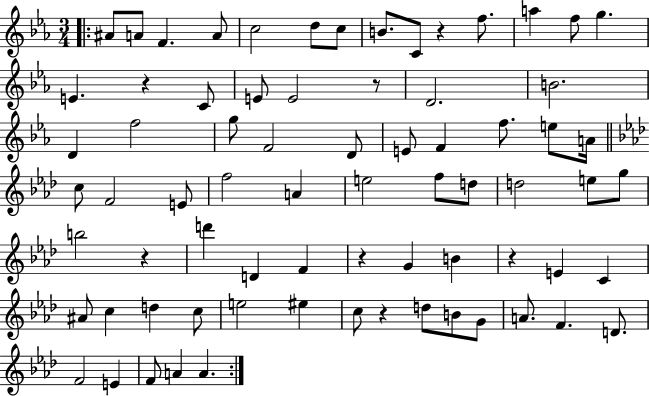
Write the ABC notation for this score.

X:1
T:
M:3/4
L:1/8
K:Eb
|: ^A =A F3 =A | c4 d c | =B3/2 C z2 f3/2 | =a2 f g3 |
=E3 z2 C | =E =E4 z | D6 | =B6 |
D2 f4 | g F4 D | =E F2 f3/2 =e =A/2 ||
K:Ab
c F4 =E | f4 =A2 | =e4 f =d | =d4 =e g |
=b4 z2 | =d'2 =D2 F2 | z2 G2 =B2 | z2 =E2 C2 |
^A c2 =d2 c | =e4 ^e2 | c z2 =d =B G | =A3/2 F3 =D3/2 |
F4 =E2 | F =A2 =A3 :|